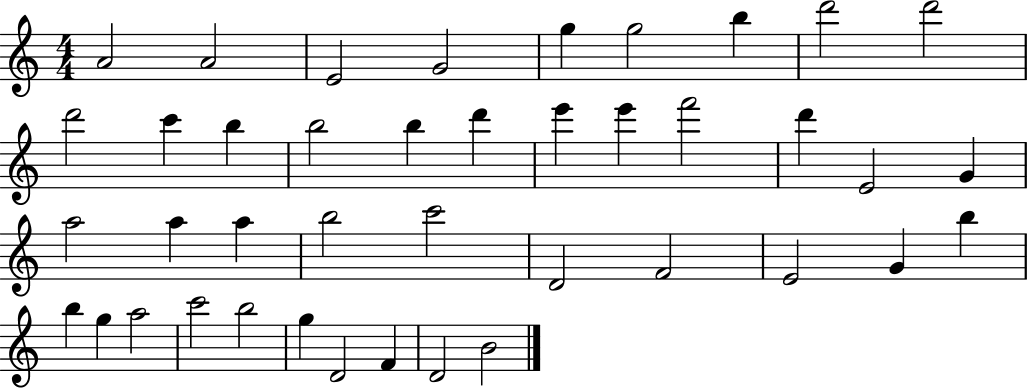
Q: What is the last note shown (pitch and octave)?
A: B4